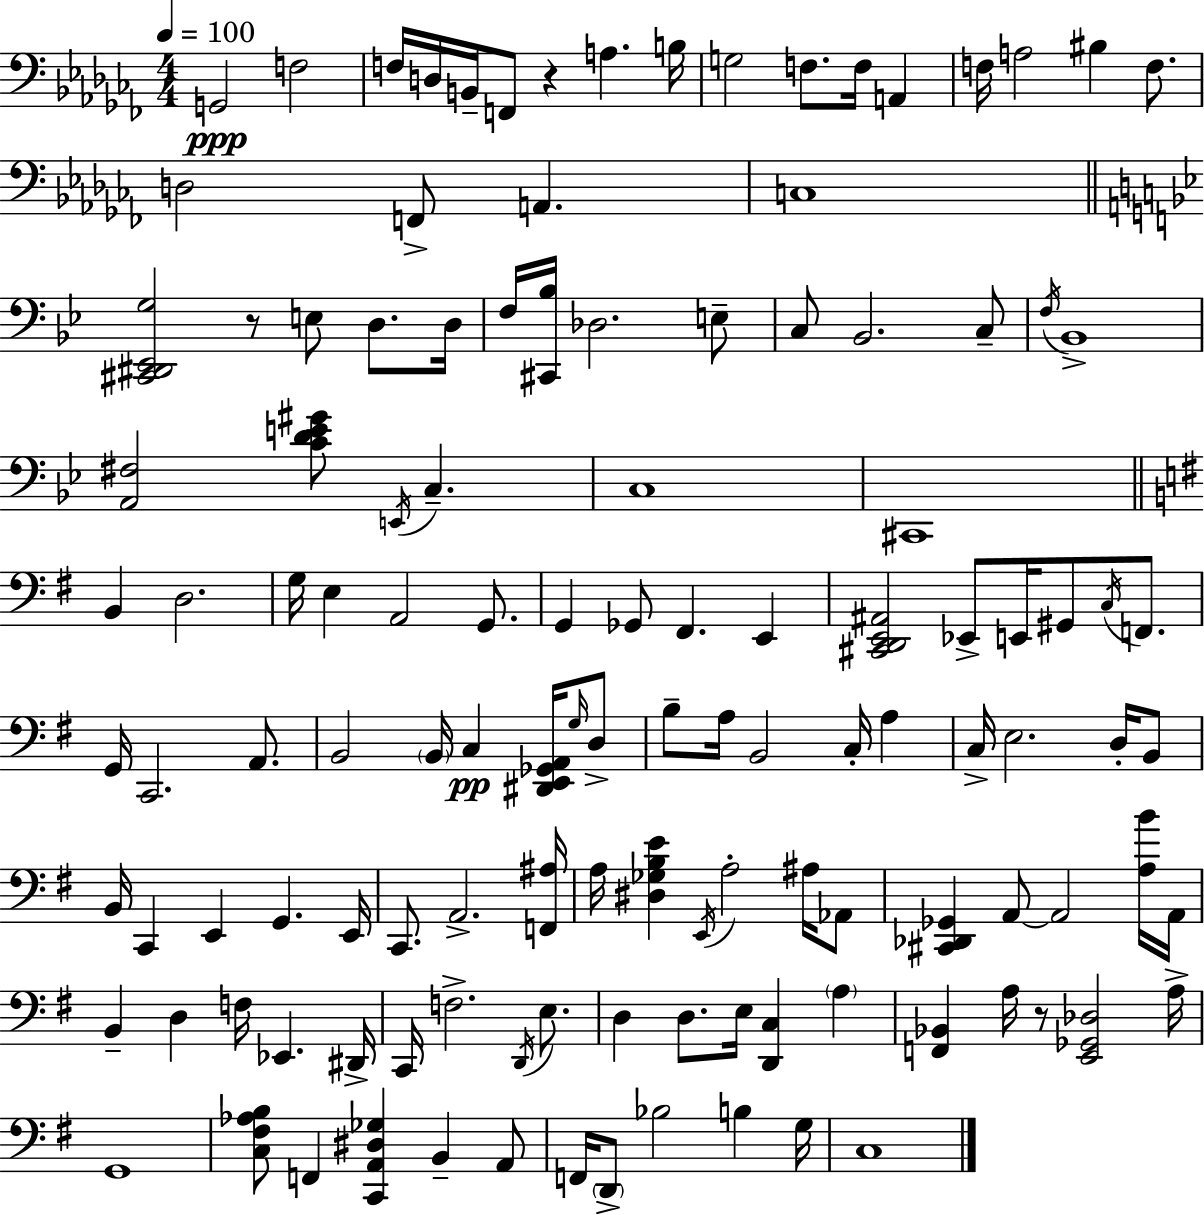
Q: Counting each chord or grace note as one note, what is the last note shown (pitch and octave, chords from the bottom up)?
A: C3